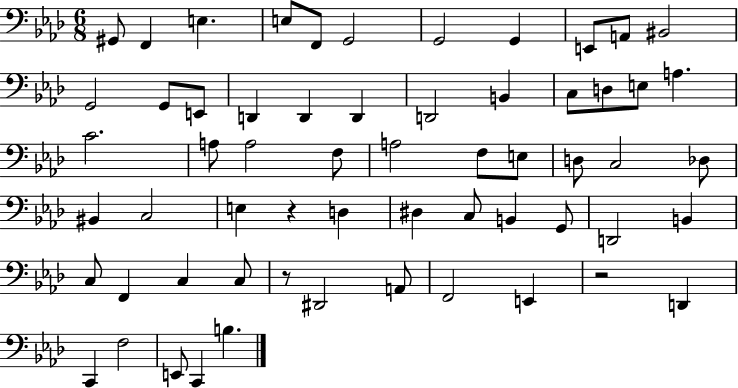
G#2/e F2/q E3/q. E3/e F2/e G2/h G2/h G2/q E2/e A2/e B#2/h G2/h G2/e E2/e D2/q D2/q D2/q D2/h B2/q C3/e D3/e E3/e A3/q. C4/h. A3/e A3/h F3/e A3/h F3/e E3/e D3/e C3/h Db3/e B#2/q C3/h E3/q R/q D3/q D#3/q C3/e B2/q G2/e D2/h B2/q C3/e F2/q C3/q C3/e R/e D#2/h A2/e F2/h E2/q R/h D2/q C2/q F3/h E2/e C2/q B3/q.